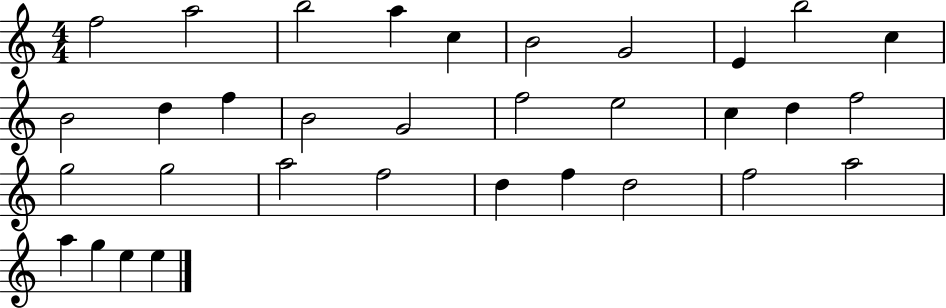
F5/h A5/h B5/h A5/q C5/q B4/h G4/h E4/q B5/h C5/q B4/h D5/q F5/q B4/h G4/h F5/h E5/h C5/q D5/q F5/h G5/h G5/h A5/h F5/h D5/q F5/q D5/h F5/h A5/h A5/q G5/q E5/q E5/q